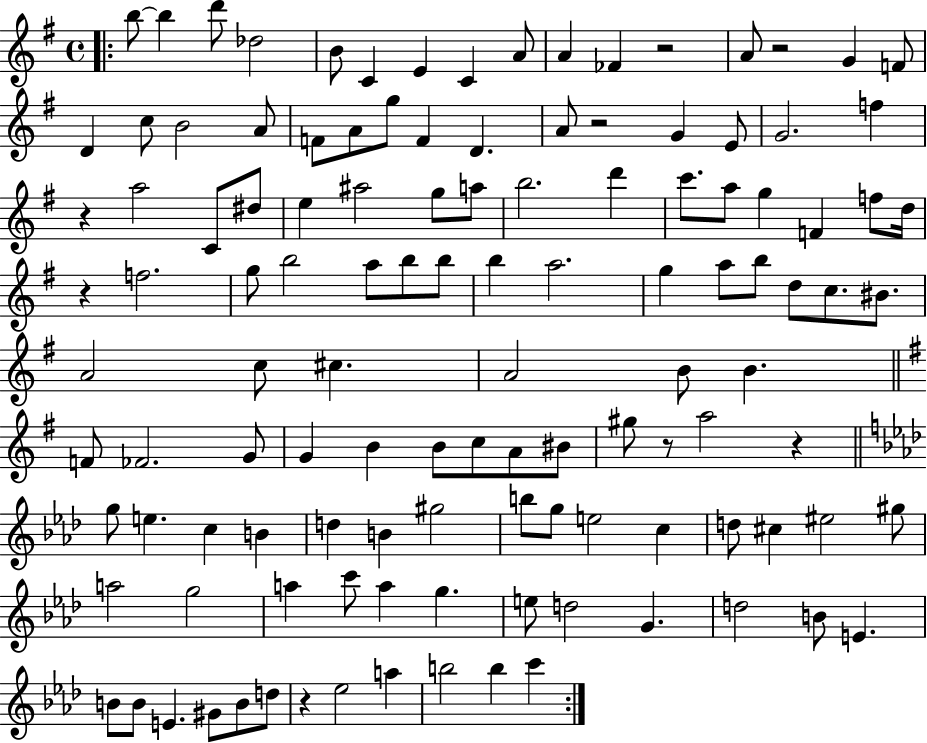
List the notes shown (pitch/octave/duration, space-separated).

B5/e B5/q D6/e Db5/h B4/e C4/q E4/q C4/q A4/e A4/q Fb4/q R/h A4/e R/h G4/q F4/e D4/q C5/e B4/h A4/e F4/e A4/e G5/e F4/q D4/q. A4/e R/h G4/q E4/e G4/h. F5/q R/q A5/h C4/e D#5/e E5/q A#5/h G5/e A5/e B5/h. D6/q C6/e. A5/e G5/q F4/q F5/e D5/s R/q F5/h. G5/e B5/h A5/e B5/e B5/e B5/q A5/h. G5/q A5/e B5/e D5/e C5/e. B#4/e. A4/h C5/e C#5/q. A4/h B4/e B4/q. F4/e Fb4/h. G4/e G4/q B4/q B4/e C5/e A4/e B#4/e G#5/e R/e A5/h R/q G5/e E5/q. C5/q B4/q D5/q B4/q G#5/h B5/e G5/e E5/h C5/q D5/e C#5/q E#5/h G#5/e A5/h G5/h A5/q C6/e A5/q G5/q. E5/e D5/h G4/q. D5/h B4/e E4/q. B4/e B4/e E4/q. G#4/e B4/e D5/e R/q Eb5/h A5/q B5/h B5/q C6/q